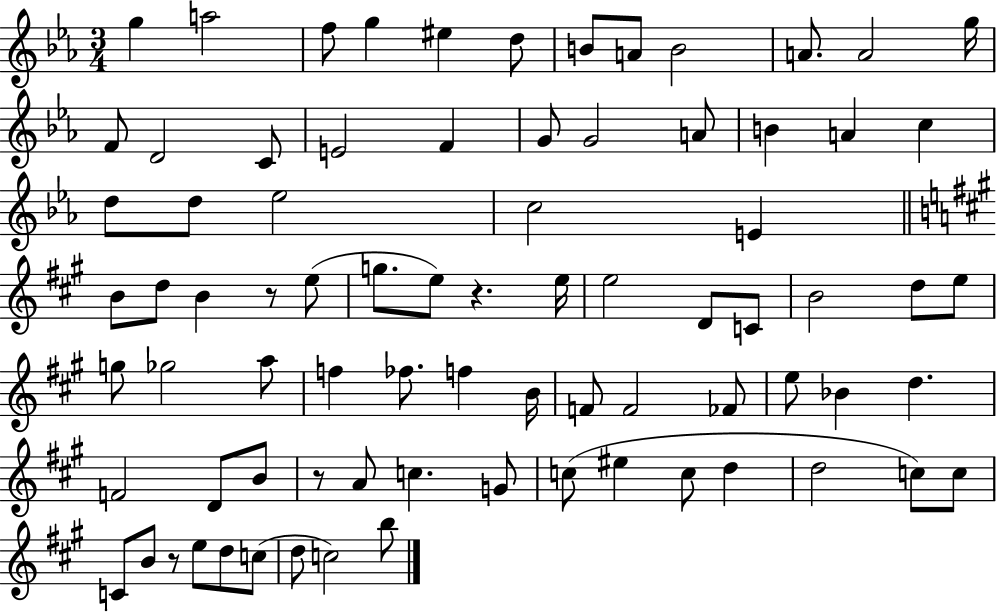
G5/q A5/h F5/e G5/q E#5/q D5/e B4/e A4/e B4/h A4/e. A4/h G5/s F4/e D4/h C4/e E4/h F4/q G4/e G4/h A4/e B4/q A4/q C5/q D5/e D5/e Eb5/h C5/h E4/q B4/e D5/e B4/q R/e E5/e G5/e. E5/e R/q. E5/s E5/h D4/e C4/e B4/h D5/e E5/e G5/e Gb5/h A5/e F5/q Fb5/e. F5/q B4/s F4/e F4/h Fb4/e E5/e Bb4/q D5/q. F4/h D4/e B4/e R/e A4/e C5/q. G4/e C5/e E#5/q C5/e D5/q D5/h C5/e C5/e C4/e B4/e R/e E5/e D5/e C5/e D5/e C5/h B5/e